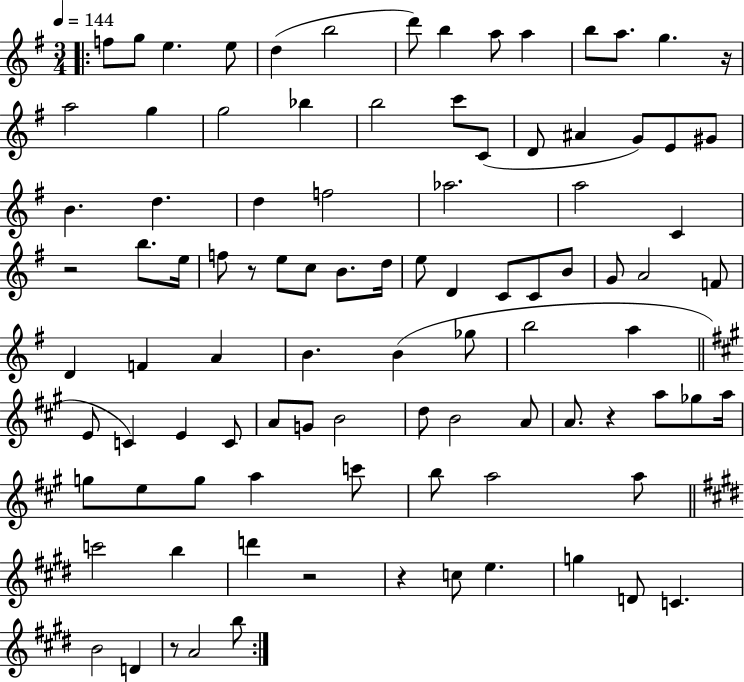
X:1
T:
M:3/4
L:1/8
Q:1/4=144
K:G
|: =f g e3 e | (d2 b4 | d') b2 a a2 | b a3/2 g3 z/2 |
a4 g2 | g4 _b2 | b4 c' (C | D ^A2 G) E ^G |
B3 d3 | d2 =f4 | _a6 | a4 C2 |
z4 b3/2 e/2 | =f z e c B3/2 d/2 | e D2 C C B | G A4 =F |
D2 =F2 A2 | B3 (B2 _g | b4 a2 ||
K:A
E =C2) E2 =C | A =G B4 | d B4 A | A3/2 z2 a _g a/2 |
=g e =g a2 =c' | b a4 a ||
K:E
=c'4 b2 | =d'2 z4 | z2 =c e3 | =g2 =D =C3 |
B4 =D2 | z A4 b :|